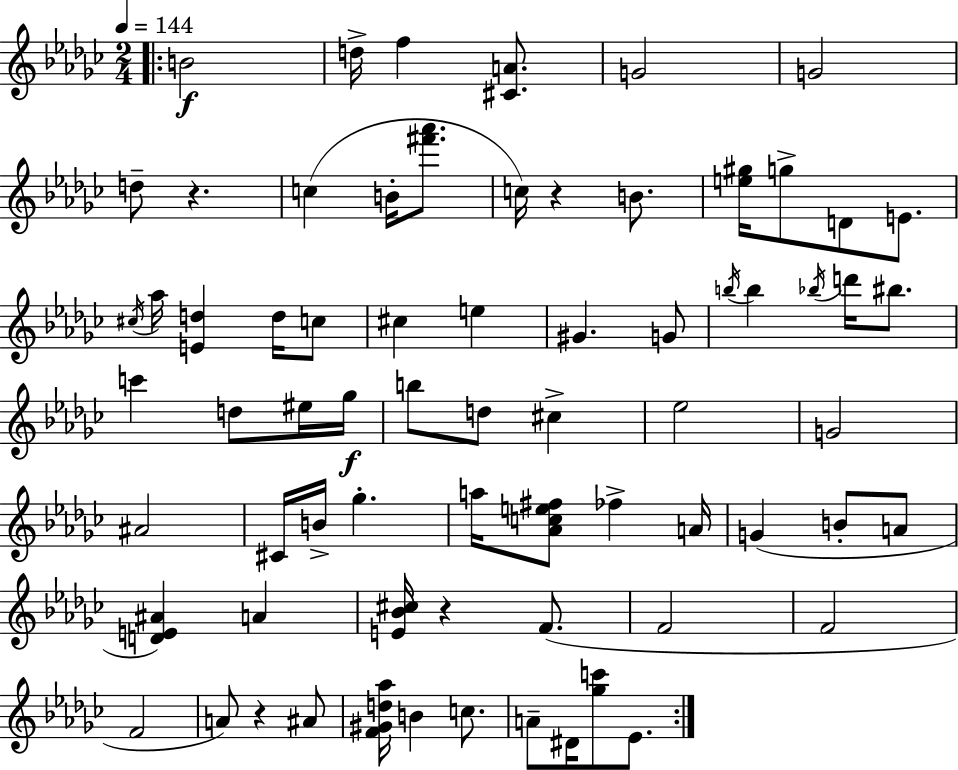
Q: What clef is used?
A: treble